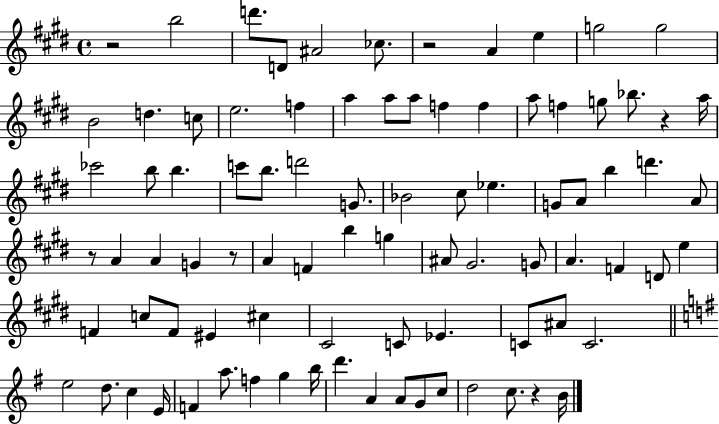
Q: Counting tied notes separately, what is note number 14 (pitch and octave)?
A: F5